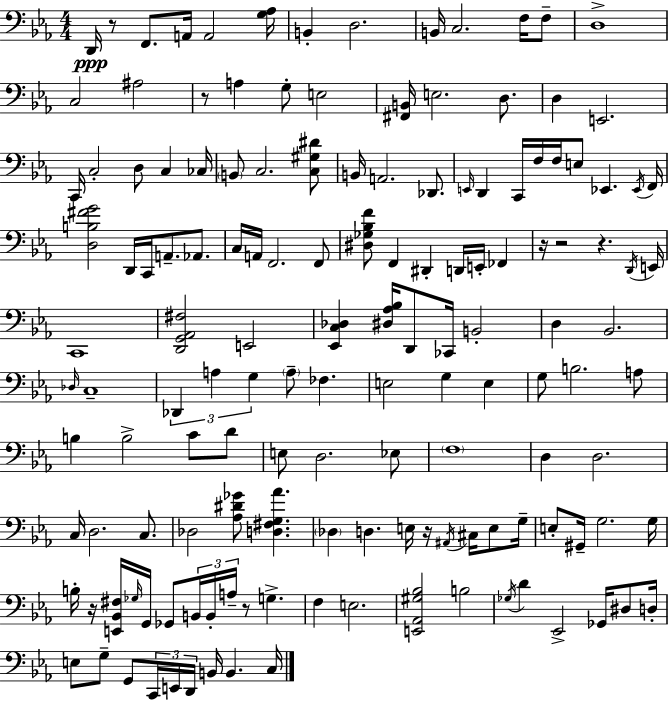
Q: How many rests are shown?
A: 8